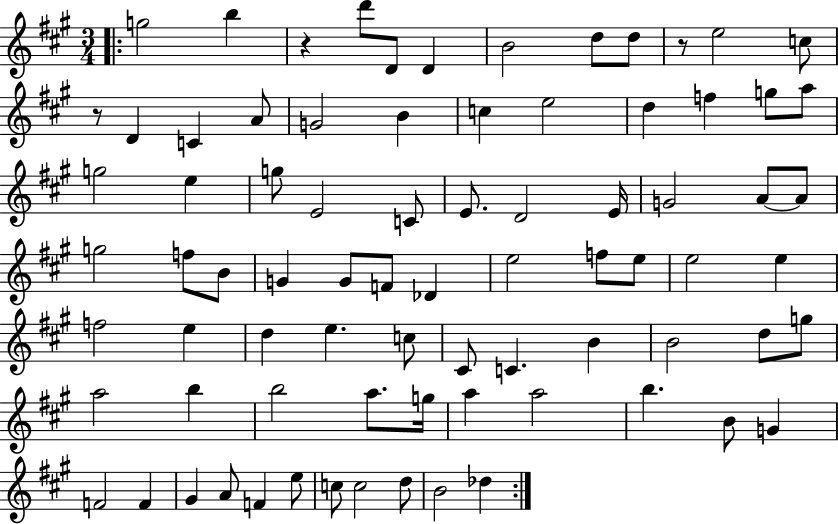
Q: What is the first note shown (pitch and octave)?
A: G5